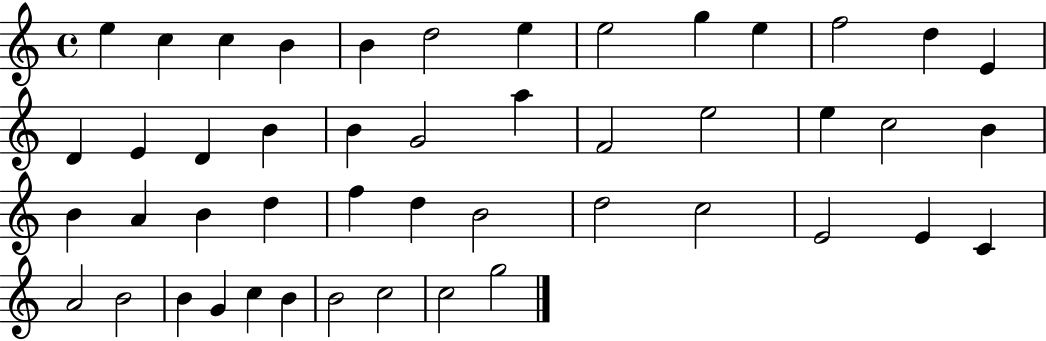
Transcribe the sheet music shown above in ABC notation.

X:1
T:
M:C
L:1/8
K:C
e2 c2 c2 B2 | B2 d4 e2 | e4 g2 e2 | f4 d2 E2 |
D2 E2 D2 B2 | B2 G4 a2 | F4 e4 | e2 c4 B2 |
B2 A2 B2 d2 | f2 d2 B4 | d4 c4 | E4 E2 C2 |
A4 B4 | B2 G2 c2 B2 | B4 c4 | c4 g4 |]